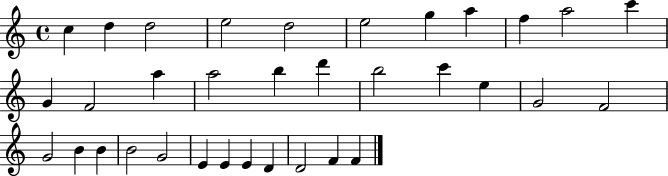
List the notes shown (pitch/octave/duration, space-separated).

C5/q D5/q D5/h E5/h D5/h E5/h G5/q A5/q F5/q A5/h C6/q G4/q F4/h A5/q A5/h B5/q D6/q B5/h C6/q E5/q G4/h F4/h G4/h B4/q B4/q B4/h G4/h E4/q E4/q E4/q D4/q D4/h F4/q F4/q